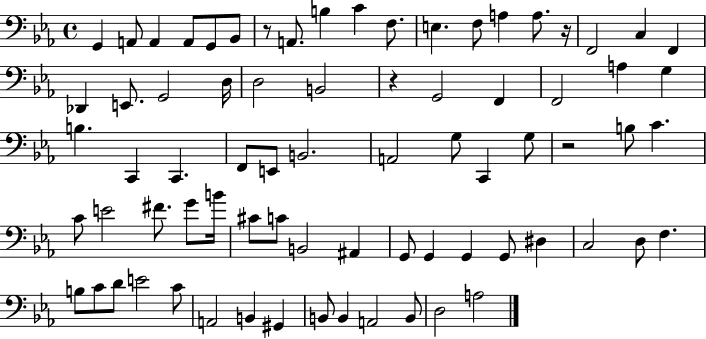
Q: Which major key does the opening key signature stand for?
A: Eb major